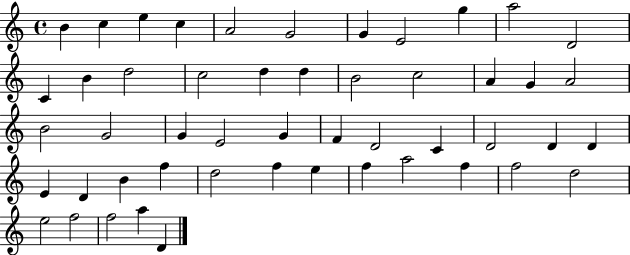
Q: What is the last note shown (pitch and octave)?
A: D4